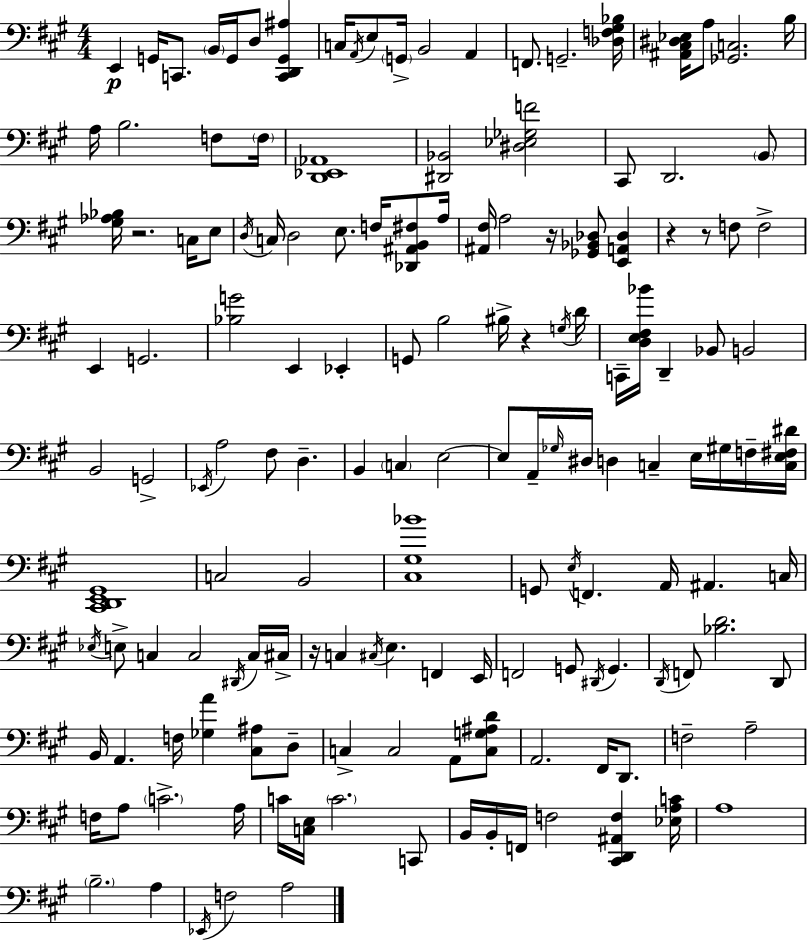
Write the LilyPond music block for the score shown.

{
  \clef bass
  \numericTimeSignature
  \time 4/4
  \key a \major
  e,4\p g,16 c,8. \parenthesize b,16 g,16 d8 <c, d, g, ais>4 | c16 \acciaccatura { a,16 } e8 \parenthesize g,16-> b,2 a,4 | f,8. g,2.-- <des f gis bes>16 | <ais, cis dis ees>16 a8 <ges, c>2. b16 | \break a16 b2. f8 \parenthesize f16 | <d, ees, aes,>1 | <dis, bes,>2 <dis ees ges f'>2 | cis,8 d,2. \parenthesize b,8 | \break <gis aes bes>16 r2. c16 e8 | \acciaccatura { d16 } c16 d2 e8. f16 <des, ais, b, fis>8 a16 | <ais, fis>16 a2 r16 <ges, bes, des>8 <e, a, des>4 | r4 r8 f8 f2-> | \break e,4 g,2. | <bes g'>2 e,4 ees,4-. | g,8 b2 bis16-> r4 \acciaccatura { g16 } d'16 | c,16-- <d e fis bes'>16 d,4-- bes,8 b,2 | \break b,2 g,2-> | \acciaccatura { ees,16 } a2 fis8 d4.-- | b,4 \parenthesize c4 e2~ | e8 a,16-- \grace { ges16 } dis16 d4 c4-- e16 gis16 f16-- <c e fis dis'>16 | \break <cis, d, e, gis,>1 | c2 b,2 | <cis gis bes'>1 | g,8 \acciaccatura { e16 } f,4. a,16 ais,4. c16 | \break \acciaccatura { ees16 } e8-> c4 c2 \acciaccatura { dis,16 } c16 cis16-> | r16 c4 \acciaccatura { cis16 } e4. f,4 e,16 | f,2 g,8 \acciaccatura { dis,16 } g,4. | \acciaccatura { d,16 } f,8 <bes d'>2. d,8 | \break b,16 a,4. f16 <ges a'>4 <cis ais>8 d8-- | c4-> c2 a,8 <c g ais d'>8 | a,2. fis,16 d,8. | f2-- a2-- | \break f16 a8 \parenthesize c'2.-> a16 | c'16 <c e>16 \parenthesize c'2. c,8 | b,16 b,16-. f,16 f2 <cis, d, ais, f>4 <ees a c'>16 | a1 | \break \parenthesize b2.-- a4 | \acciaccatura { ees,16 } f2 a2 | \bar "|."
}